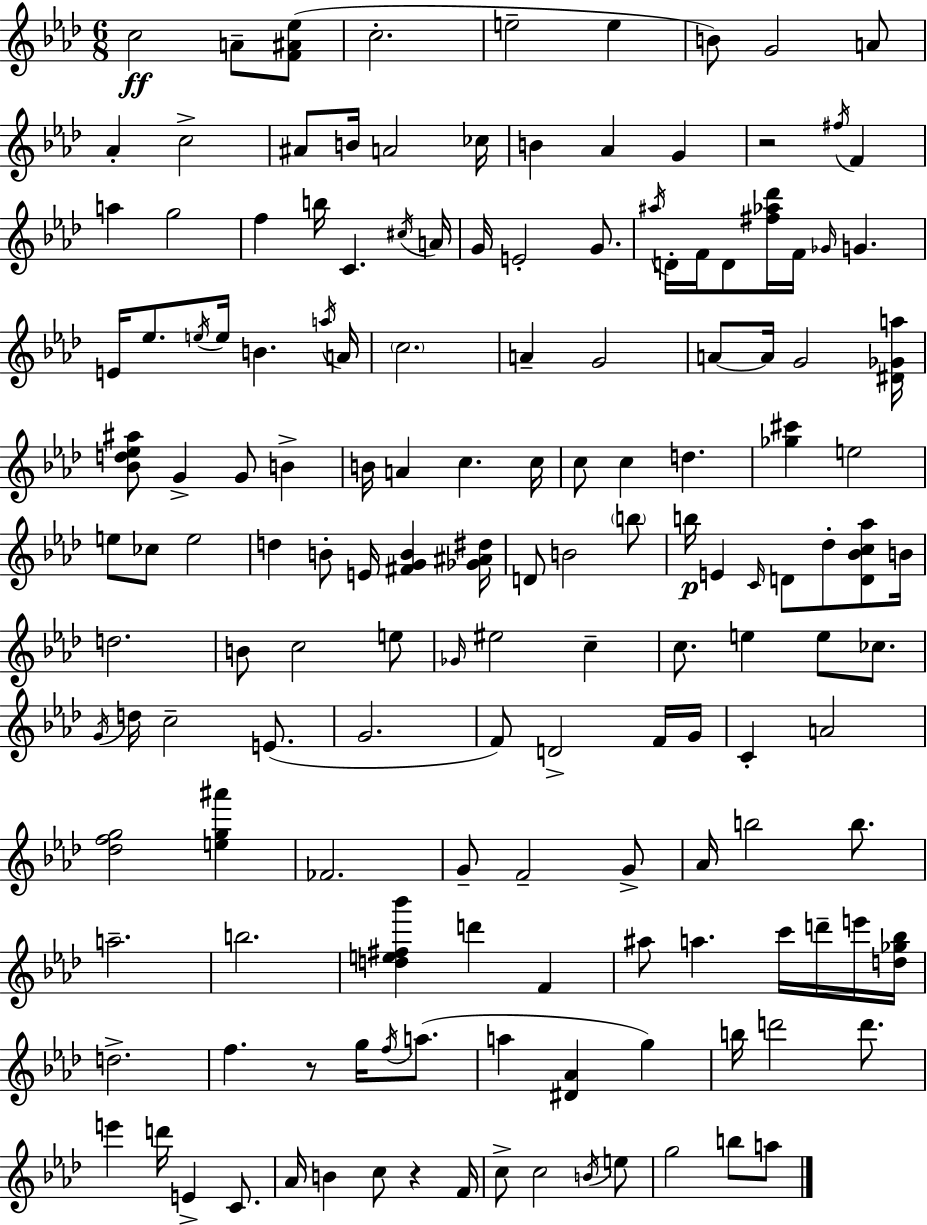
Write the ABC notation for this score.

X:1
T:
M:6/8
L:1/8
K:Ab
!ff!c4 !tenuto!=A ([F^Ae] | .c6 | !tenuto!=e4 =e2 | =B) G4 =A |
.A2 !accent!c4 | ^A =B/2 =A4 _c/2 | =B2 A2 G2 | z4 {/^f/2} =F2 |
=a2 g4 | f2 =b/2 C3 {/^c/2} =A/2 | G/2 .=E4 G3/2 | {/^a/2} .=D/2 F/2 =D [^f_a_d']/2 =F/2 {_G/2} =G3 |
=E/2 _e3/2 {/=e/2} =e/2 =B3 {/=a/2} =A/2 | c6 | !tenuto!=A2 G4 | =A- =A/2 G4 [^D_G=a]/2 |
[B=de^a] !accent!G2 G !accent!=B2 | =B/2 =A2 c3 c/2 | c c2 =d3 | [_g^c']2 =e4 |
=e _c =e4 | =d2 .=B =E/2 [^FG=B]2 [_G^A^d]/2 | =D =B4 =b | !p!=b/2 =E2 {C/2} =D ._d [=D_Bca] =B/2 |
=d6 | =B c4 =e | {_G/2} ^e4 !tenuto!c2 | c3/2 =e2 =e _c3/2 |
{/G/2} =d/2 !tenuto!c4 (=E3/2 | G6 | F) !accent!=D4 F/2 G/2 | .C2 =A4 |
[dfg]4 [=eg^a']2 | _F6 | !tenuto!G !tenuto!F4 !accent!G | A/2 =b4 =b3/2 |
!tenuto!=a6 | =b6 | [=d=e^fb']2 =d'2 =F2 | ^a =a3 c'/2 !tenuto!=d'/2 =e'/2 [=d_gb]/2 |
!accent!=d6 | f3 z g/2 {/f/2} (=a3/2 | =a2 [^D_A]2 g2) | =b/2 =d'4 =d'3/2 |
=e'2 =d'/2 !accent!=E2 C3/2 | A/2 =B2 c z2 F/2 | !accent!c c4 {/=B/2} =e | g4 =b =a |]